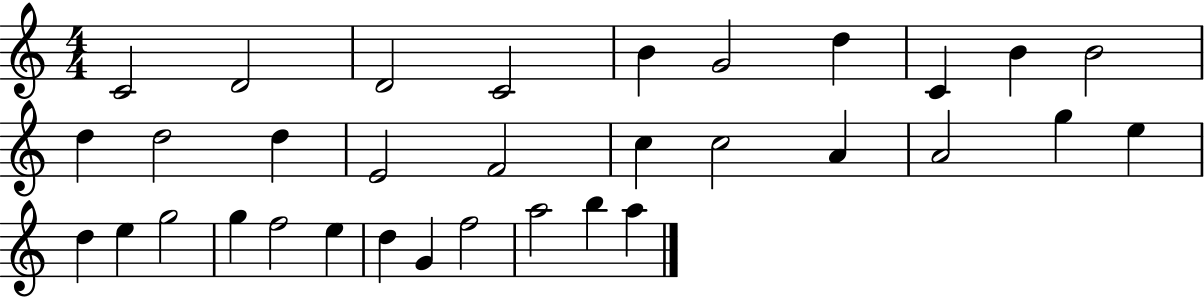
C4/h D4/h D4/h C4/h B4/q G4/h D5/q C4/q B4/q B4/h D5/q D5/h D5/q E4/h F4/h C5/q C5/h A4/q A4/h G5/q E5/q D5/q E5/q G5/h G5/q F5/h E5/q D5/q G4/q F5/h A5/h B5/q A5/q